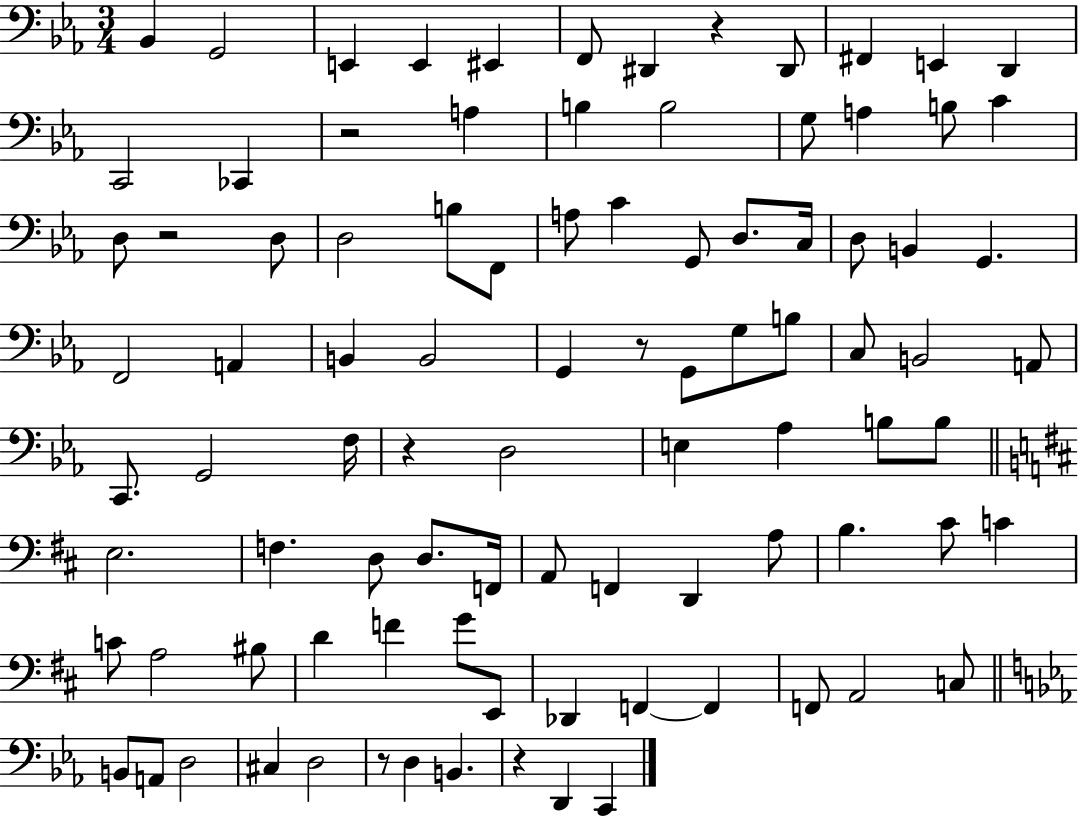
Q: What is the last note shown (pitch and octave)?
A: C2